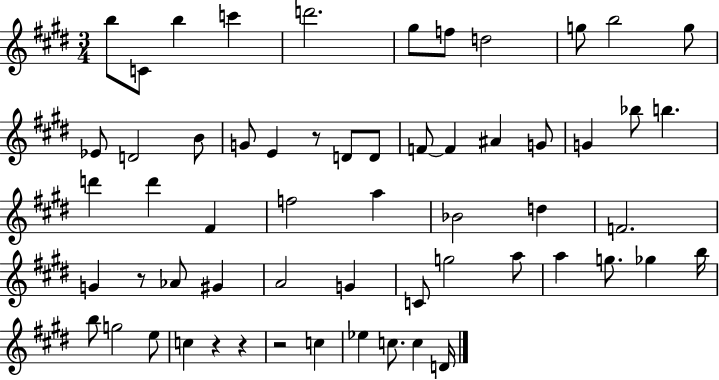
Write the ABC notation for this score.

X:1
T:
M:3/4
L:1/8
K:E
b =C b2 =c'2 | =d'6 | g =f =d4 | =g b4 =g |
_E =D4 B | =G E2 z =D =D | =F- =F2 ^A2 =G | =G2 _b =b3 |
=d'2 =d'2 F2 | =f4 a2 | _B4 =d2 | =F6 |
=G2 z _A ^G2 | A4 =G2 | =C =g4 a | a2 =g3/2 _g2 b/2 |
b =g4 e | =c2 z2 z2 | z4 =c2 | _e2 =c3/2 =c2 =D/2 |]